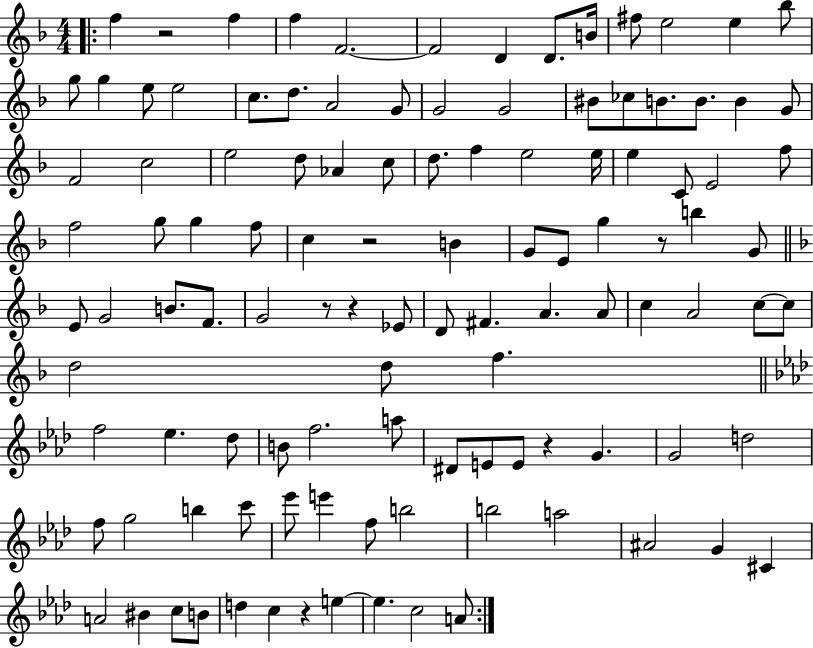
{
  \clef treble
  \numericTimeSignature
  \time 4/4
  \key f \major
  \repeat volta 2 { \bar ".|:" f''4 r2 f''4 | f''4 f'2.~ | f'2 d'4 d'8. b'16 | fis''8 e''2 e''4 bes''8 | \break g''8 g''4 e''8 e''2 | c''8. d''8. a'2 g'8 | g'2 g'2 | bis'8 ces''8 b'8. b'8. b'4 g'8 | \break f'2 c''2 | e''2 d''8 aes'4 c''8 | d''8. f''4 e''2 e''16 | e''4 c'8 e'2 f''8 | \break f''2 g''8 g''4 f''8 | c''4 r2 b'4 | g'8 e'8 g''4 r8 b''4 g'8 | \bar "||" \break \key d \minor e'8 g'2 b'8. f'8. | g'2 r8 r4 ees'8 | d'8 fis'4. a'4. a'8 | c''4 a'2 c''8~ c''8 | \break d''2 d''8 f''4. | \bar "||" \break \key aes \major f''2 ees''4. des''8 | b'8 f''2. a''8 | dis'8 e'8 e'8 r4 g'4. | g'2 d''2 | \break f''8 g''2 b''4 c'''8 | ees'''8 e'''4 f''8 b''2 | b''2 a''2 | ais'2 g'4 cis'4 | \break a'2 bis'4 c''8 b'8 | d''4 c''4 r4 e''4~ | e''4. c''2 a'8 | }
}